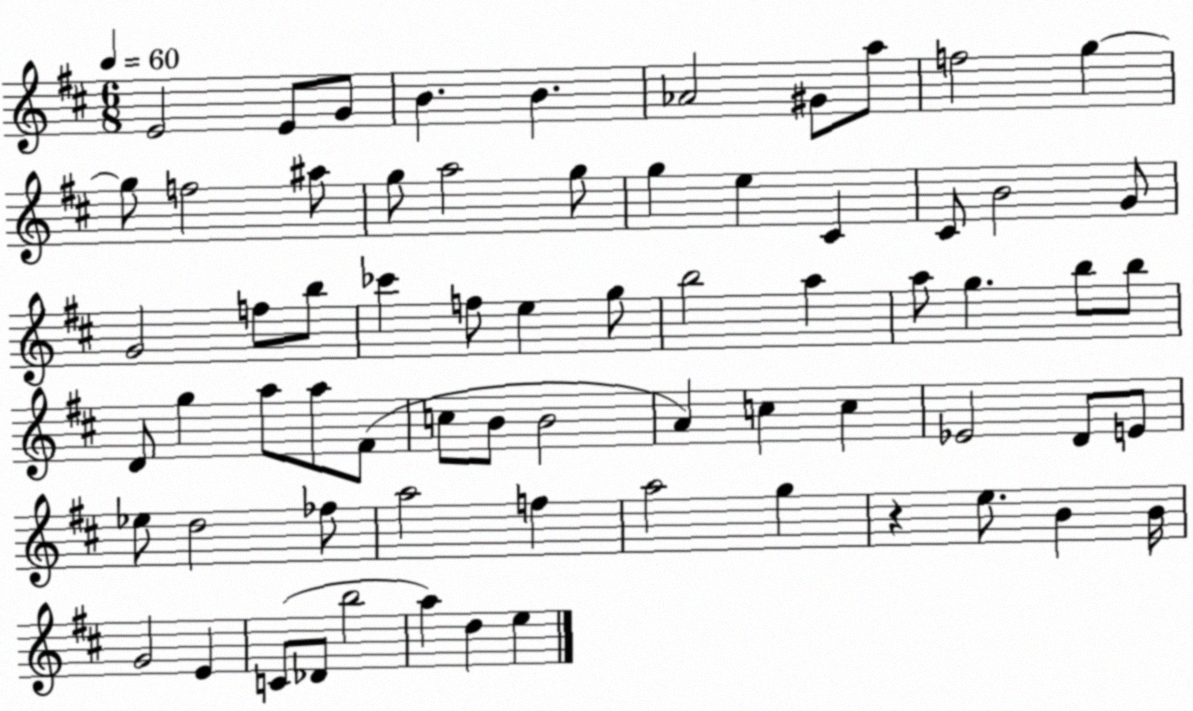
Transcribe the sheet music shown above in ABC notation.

X:1
T:
M:6/8
L:1/8
Q:1/4=60
K:D
E4 E G | B3 B3 | _A4 ^G =a | =f4 g2- |
g =f4 ^a | g a4 g | g2 e2 C2 | C B4 G |
G4 =f b | _c'2 =f e2 g | b4 a2 | a g3 b b |
D g2 a a (F | =c B B4 | A2) =c2 =c2 | _E4 D =E |
_e d4 _f | a4 =f2 | a4 g2 | z2 e3/2 B2 B/2 |
G4 E2 | (=C _D b4 | a2) d2 e2 |]